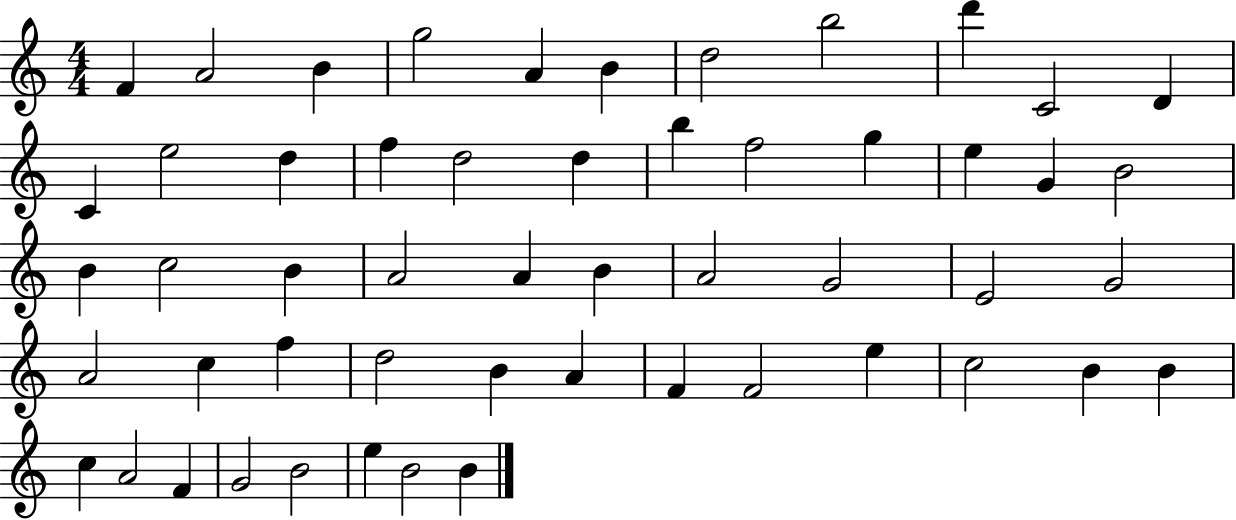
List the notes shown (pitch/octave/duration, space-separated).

F4/q A4/h B4/q G5/h A4/q B4/q D5/h B5/h D6/q C4/h D4/q C4/q E5/h D5/q F5/q D5/h D5/q B5/q F5/h G5/q E5/q G4/q B4/h B4/q C5/h B4/q A4/h A4/q B4/q A4/h G4/h E4/h G4/h A4/h C5/q F5/q D5/h B4/q A4/q F4/q F4/h E5/q C5/h B4/q B4/q C5/q A4/h F4/q G4/h B4/h E5/q B4/h B4/q